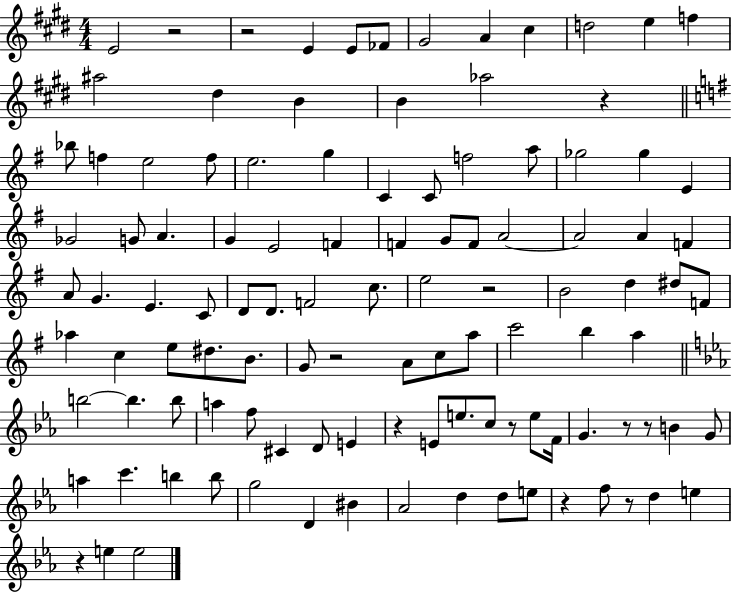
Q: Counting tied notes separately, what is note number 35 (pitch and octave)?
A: F4